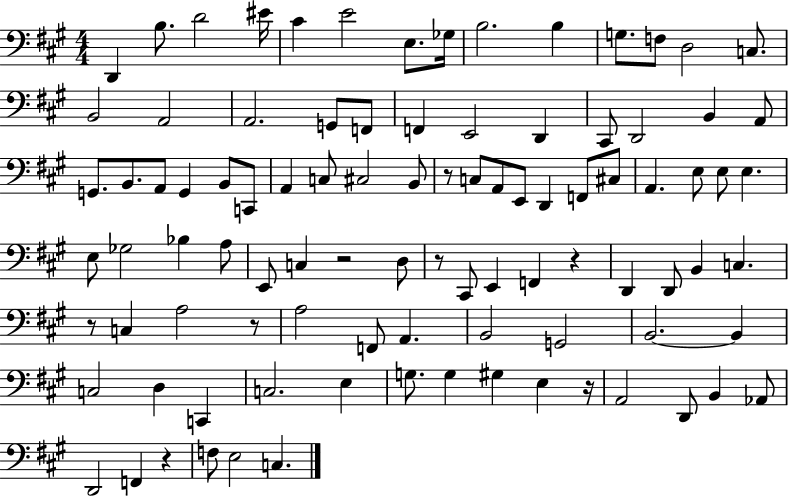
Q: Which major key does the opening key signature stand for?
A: A major